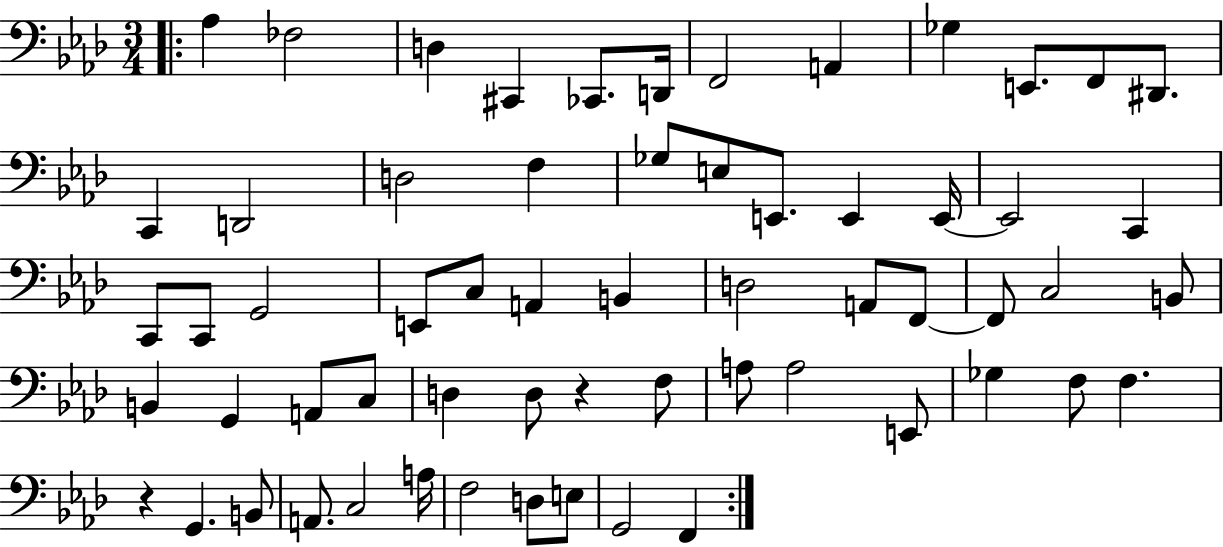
X:1
T:
M:3/4
L:1/8
K:Ab clef=bass
|: A,2 _F,4 | =D,2 ^C,,2 _C,,3/2 =D,,/2 | F,,4 =A,,2 | _G,2 =E,,3/2 F,, ^D,,3/2 |
C,,2 =D,,4 | =D,4 F,2 | _G, =E, =E,,3/2 =E,,2 =E,,/2- | =E,,4 C,,2 |
C,, C,, G,,4 | =E,, C, =A,,2 =B,,2 | =D,4 =A,, F,,- | F,, C,4 =B,, |
=B,,2 G,,2 =A,, C, | =D,2 =D, z2 F, | =A, =A,4 =E,, | _G,2 F, F,3 |
z2 G,,3 =B,, | =A,,3/2 C,4 =A,/2 | F,4 =D, =E, | G,,4 F,,2 :|